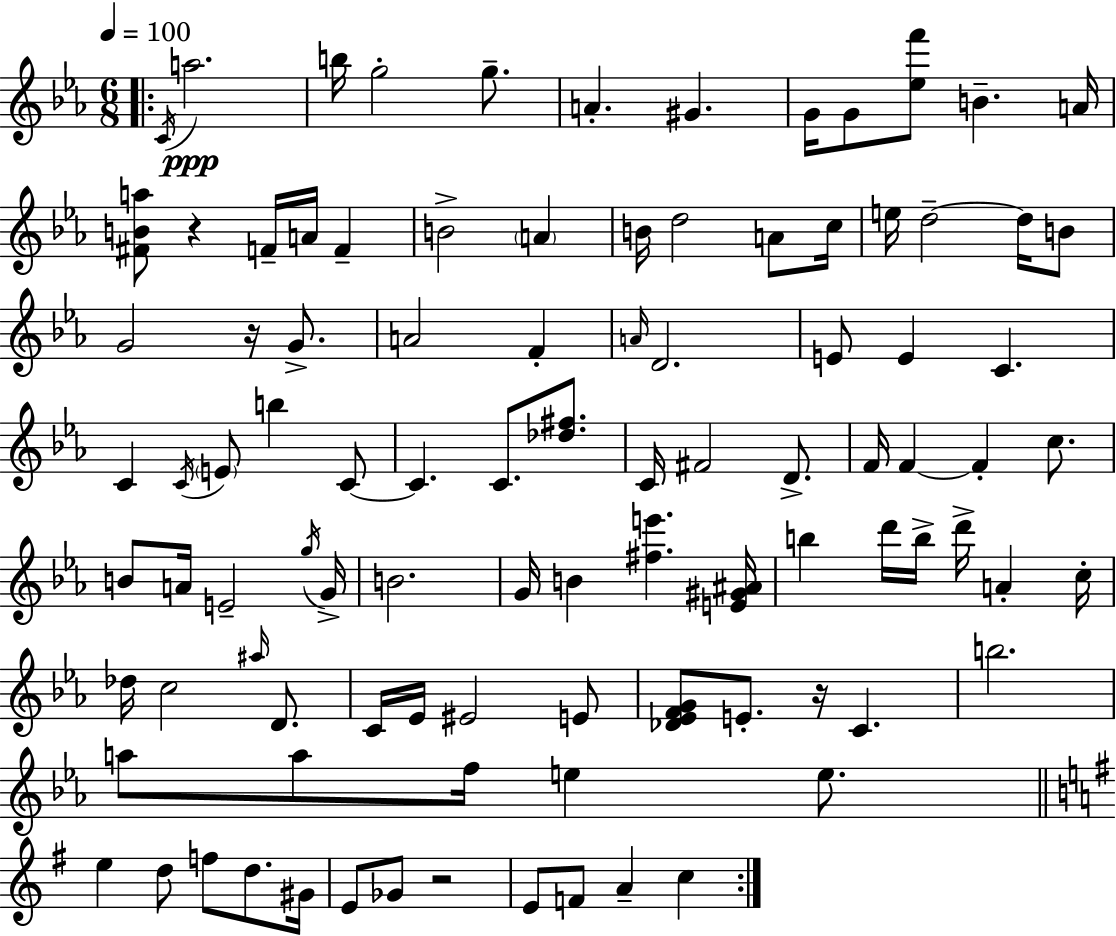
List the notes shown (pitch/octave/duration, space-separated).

{C4/s} A5/h. B5/s G5/h G5/e. A4/q. G#4/q. G4/s G4/e [Eb5,F6]/e B4/q. A4/s [F#4,B4,A5]/e R/q F4/s A4/s F4/q B4/h A4/q B4/s D5/h A4/e C5/s E5/s D5/h D5/s B4/e G4/h R/s G4/e. A4/h F4/q {A4/s} D4/h. E4/e E4/q C4/q. C4/q {C4/s} E4/e B5/q C4/e C4/q. C4/e. [Db5,F#5]/e. C4/s F#4/h D4/e. F4/s F4/q F4/q C5/e. B4/e A4/s E4/h {G5/s} G4/s B4/h. G4/s B4/q [F#5,E6]/q. [E4,G#4,A#4]/s B5/q D6/s B5/s D6/s A4/q C5/s Db5/s C5/h {A#5/s} D4/e. C4/s Eb4/s E#4/h E4/e [Db4,Eb4,F4,G4]/e E4/e. R/s C4/q. B5/h. A5/e A5/e F5/s E5/q E5/e. E5/q D5/e F5/e D5/e. G#4/s E4/e Gb4/e R/h E4/e F4/e A4/q C5/q